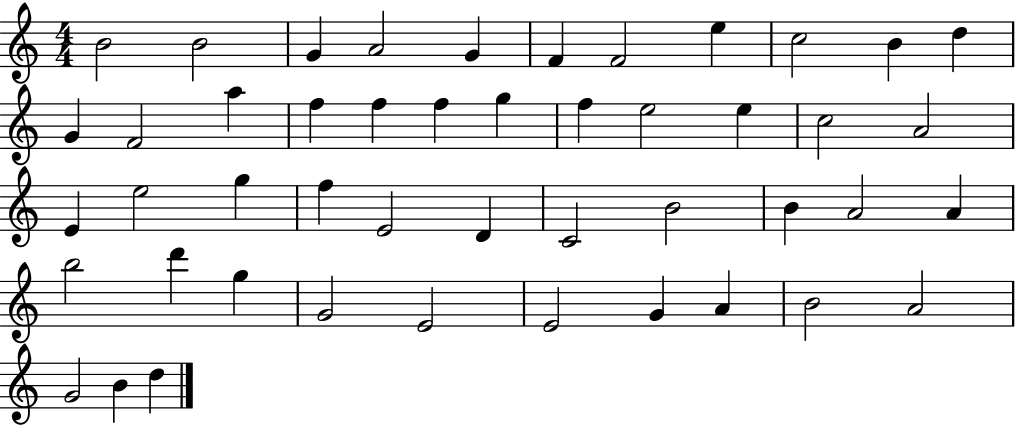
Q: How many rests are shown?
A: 0